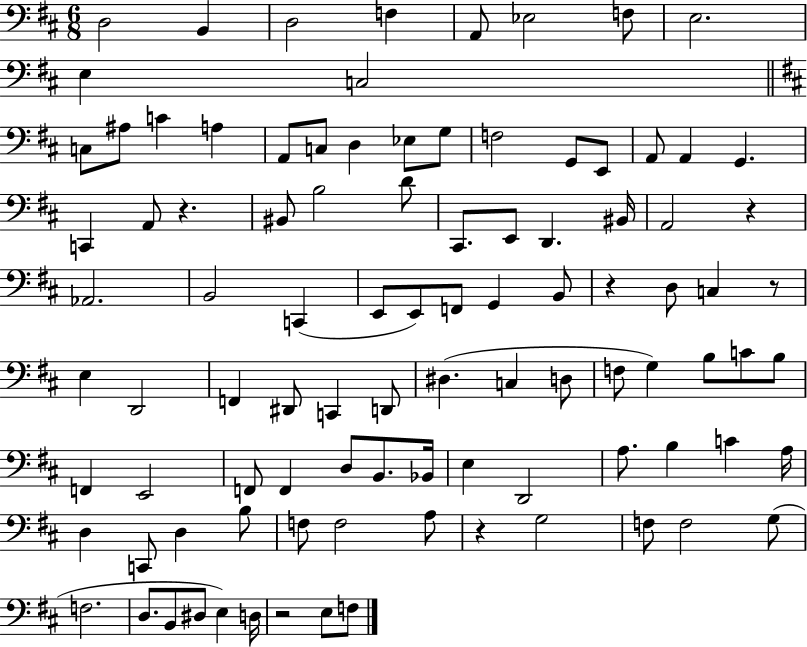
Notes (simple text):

D3/h B2/q D3/h F3/q A2/e Eb3/h F3/e E3/h. E3/q C3/h C3/e A#3/e C4/q A3/q A2/e C3/e D3/q Eb3/e G3/e F3/h G2/e E2/e A2/e A2/q G2/q. C2/q A2/e R/q. B#2/e B3/h D4/e C#2/e. E2/e D2/q. B#2/s A2/h R/q Ab2/h. B2/h C2/q E2/e E2/e F2/e G2/q B2/e R/q D3/e C3/q R/e E3/q D2/h F2/q D#2/e C2/q D2/e D#3/q. C3/q D3/e F3/e G3/q B3/e C4/e B3/e F2/q E2/h F2/e F2/q D3/e B2/e. Bb2/s E3/q D2/h A3/e. B3/q C4/q A3/s D3/q C2/e D3/q B3/e F3/e F3/h A3/e R/q G3/h F3/e F3/h G3/e F3/h. D3/e. B2/e D#3/e E3/q D3/s R/h E3/e F3/e